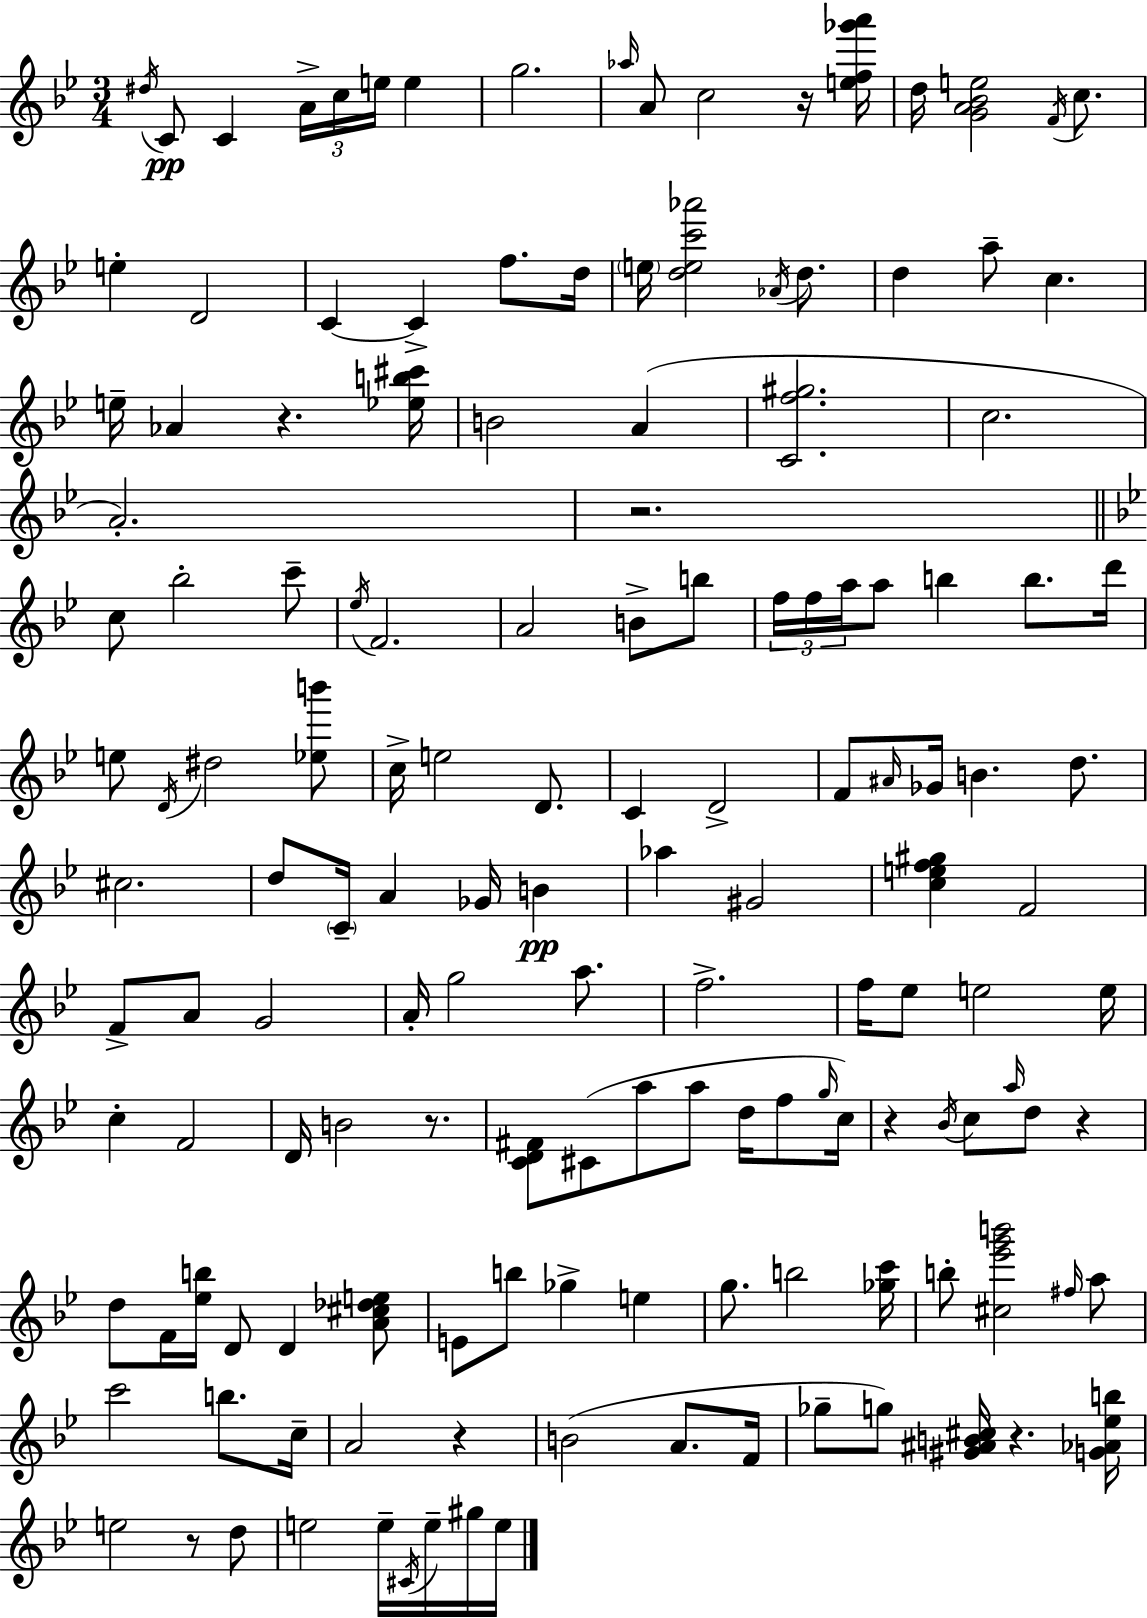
X:1
T:
M:3/4
L:1/8
K:Bb
{/^d/2} !pp!C C2 (3!accent!A/2 c/2 =e/2 =e2 | g6 | {_a/2} =A c4 z/2 [=ef_g'=a']/2 | d/2 [GAB=e]4 {/F/2} c3/2 |
.=e2 D4 | C2- !accent!C2 f3/2 d/2 | =e/2 [d=ec'_a']4 {/_A/2} d3/2 | d2 !tenuto!a c3 |
!tenuto!=e/2 _A2 z3 [_e=b^c']/2 | =B4 (A2 | [Cf^g]6 | c6 |
.A6) | z6 ||
K:Gm
c .b4 !tenuto!c' | {/e/2} F6 | A4 !accent!=B =b | (3f/2 f/2 a/2 a =b2 =b3/2 d'/2 |
=e {/D/2} ^d4 [_e=b'] | !accent!c/2 =e4 D3/2 | C2 !accent!D4 | F {^A/2} _G/2 =B3 d3/2 |
^c6 | d !tenuto!C/2 A2 _G/2 !pp!=B2 | _a2 ^G4 | [c=ef^g]2 F4 |
!accent!F A G4 | .A/2 g4 a3/2 | !accent!f6 | f/2 e =e4 =e/2 |
.c2 F4 | D/2 =B4 z3/2 | [CD^F] (^C a a d/2 =f {g/2} =c/2) | z2 {/B/2} c {a/2} d z2 |
d F/2 [e=b]/2 D D2 [A^c_d=e] | =E =b !accent!_g2 =e2 | g3/2 =b4 [_gc']/2 | .=b [^ce'g'=b']4 {^f/2} a |
c'4 =b3/2 !tenuto!c/2 | A4 z2 | (=B4 A3/2 F/2 | !tenuto!_g =g) [^G^A=B^c]/2 z3 [=G_Ae=b]/2 |
=e4 z d | =e4 !tenuto!=e/2 {/^C/2} !tenuto!=e/2 ^g/2 =e/2 |]